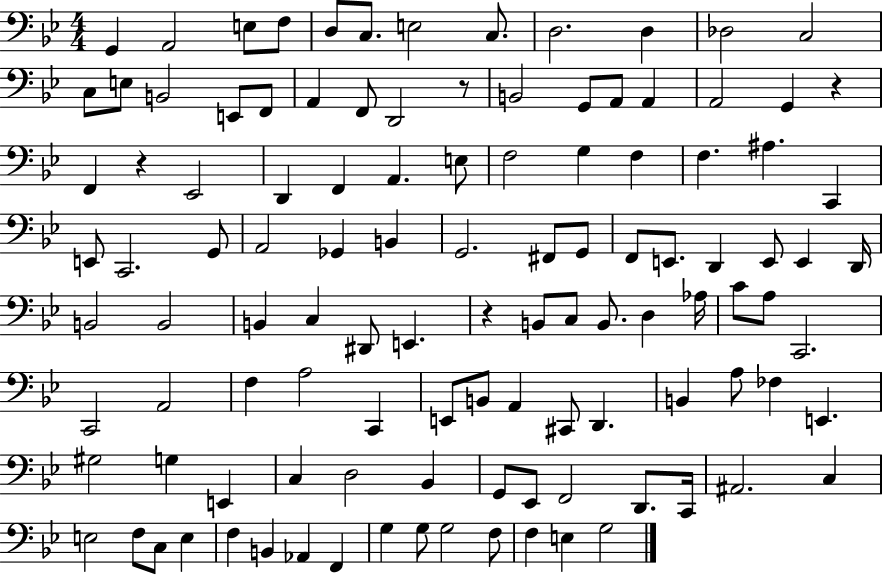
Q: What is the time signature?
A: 4/4